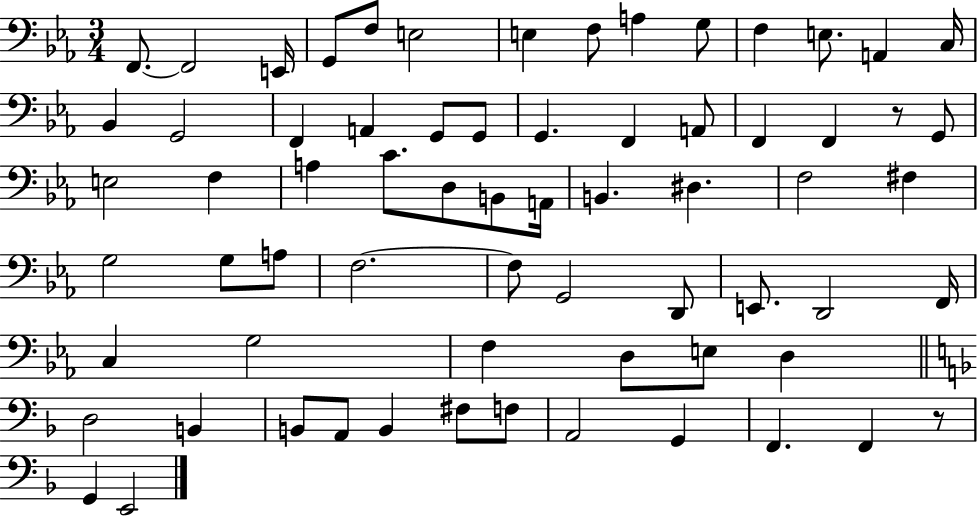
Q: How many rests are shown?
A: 2